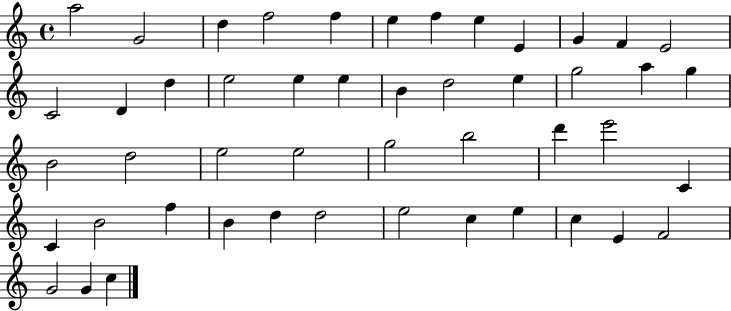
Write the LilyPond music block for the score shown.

{
  \clef treble
  \time 4/4
  \defaultTimeSignature
  \key c \major
  a''2 g'2 | d''4 f''2 f''4 | e''4 f''4 e''4 e'4 | g'4 f'4 e'2 | \break c'2 d'4 d''4 | e''2 e''4 e''4 | b'4 d''2 e''4 | g''2 a''4 g''4 | \break b'2 d''2 | e''2 e''2 | g''2 b''2 | d'''4 e'''2 c'4 | \break c'4 b'2 f''4 | b'4 d''4 d''2 | e''2 c''4 e''4 | c''4 e'4 f'2 | \break g'2 g'4 c''4 | \bar "|."
}